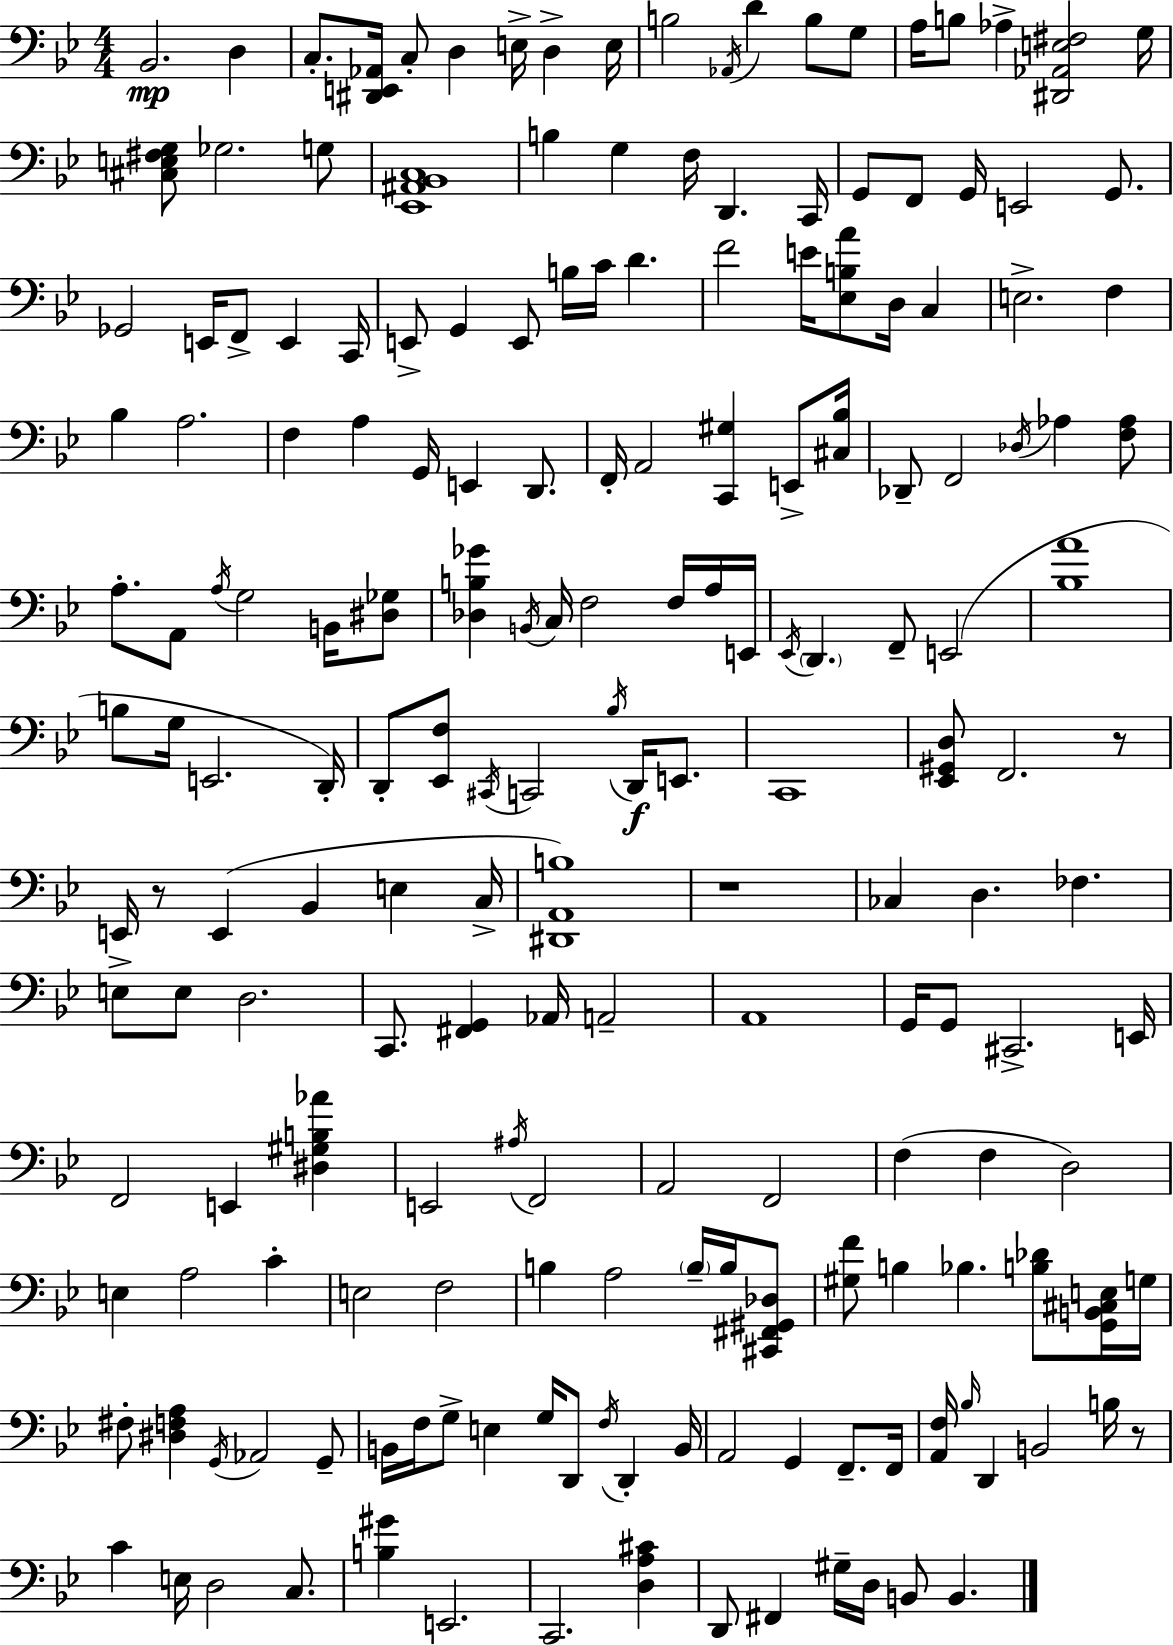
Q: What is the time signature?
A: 4/4